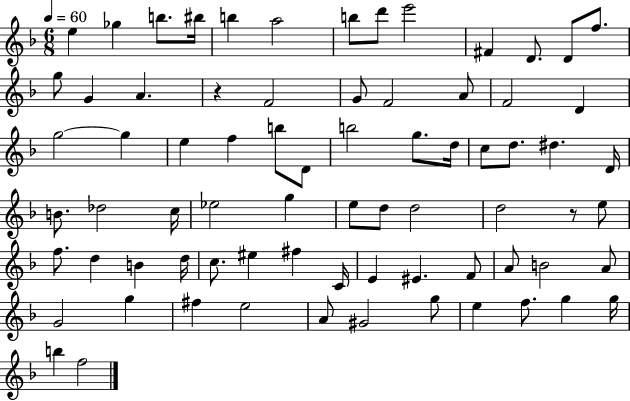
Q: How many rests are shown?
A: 2